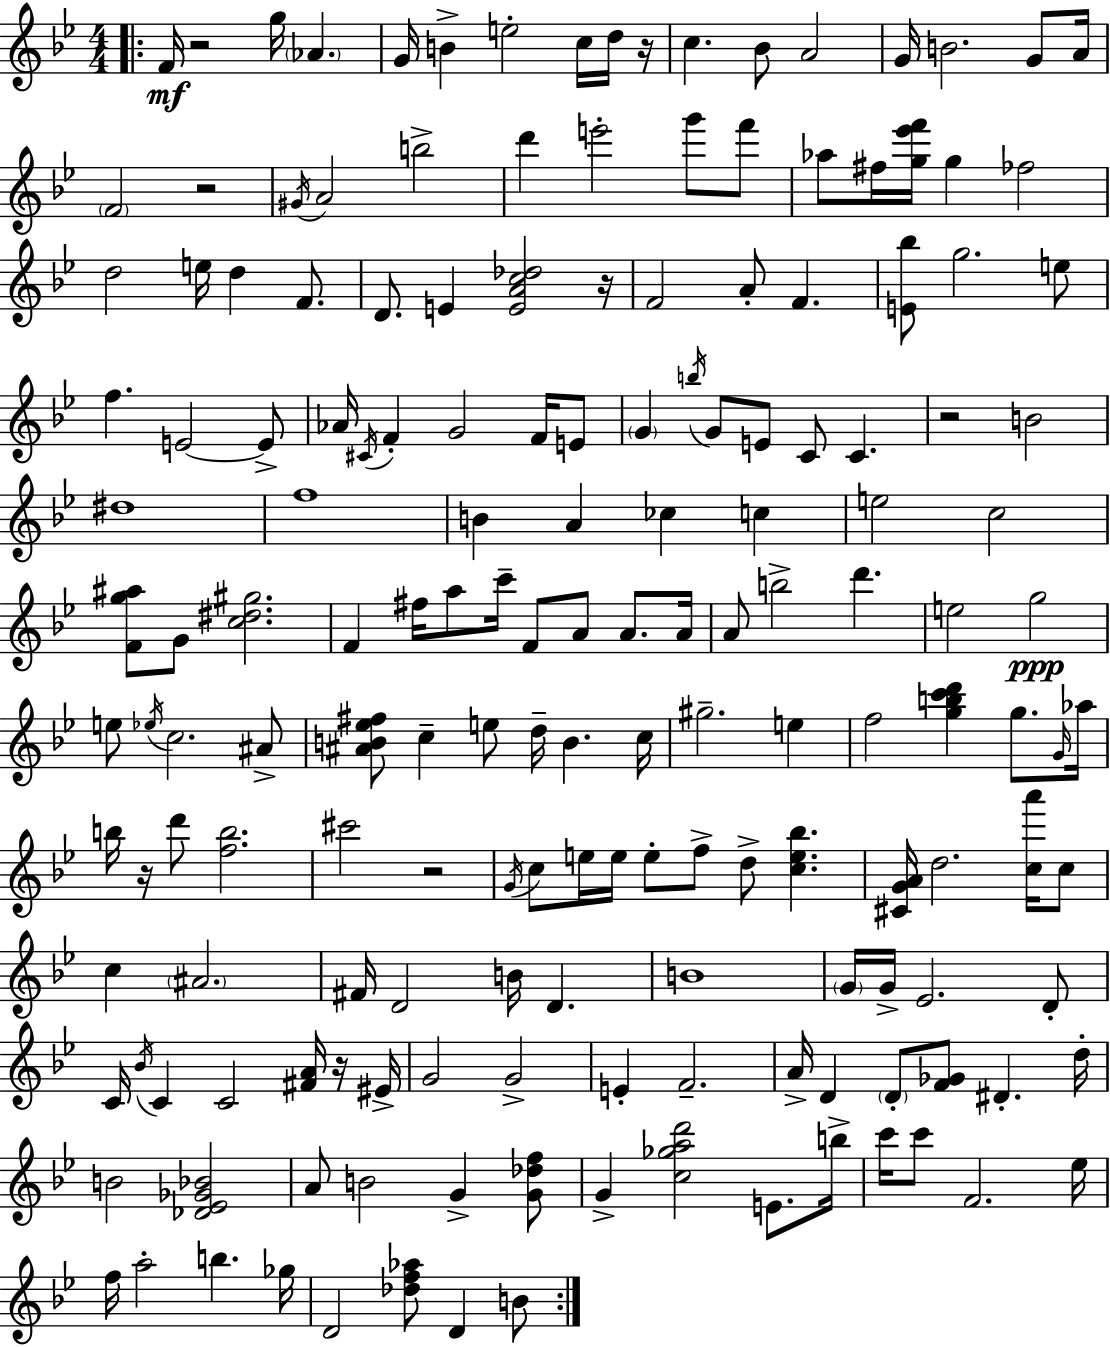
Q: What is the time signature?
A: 4/4